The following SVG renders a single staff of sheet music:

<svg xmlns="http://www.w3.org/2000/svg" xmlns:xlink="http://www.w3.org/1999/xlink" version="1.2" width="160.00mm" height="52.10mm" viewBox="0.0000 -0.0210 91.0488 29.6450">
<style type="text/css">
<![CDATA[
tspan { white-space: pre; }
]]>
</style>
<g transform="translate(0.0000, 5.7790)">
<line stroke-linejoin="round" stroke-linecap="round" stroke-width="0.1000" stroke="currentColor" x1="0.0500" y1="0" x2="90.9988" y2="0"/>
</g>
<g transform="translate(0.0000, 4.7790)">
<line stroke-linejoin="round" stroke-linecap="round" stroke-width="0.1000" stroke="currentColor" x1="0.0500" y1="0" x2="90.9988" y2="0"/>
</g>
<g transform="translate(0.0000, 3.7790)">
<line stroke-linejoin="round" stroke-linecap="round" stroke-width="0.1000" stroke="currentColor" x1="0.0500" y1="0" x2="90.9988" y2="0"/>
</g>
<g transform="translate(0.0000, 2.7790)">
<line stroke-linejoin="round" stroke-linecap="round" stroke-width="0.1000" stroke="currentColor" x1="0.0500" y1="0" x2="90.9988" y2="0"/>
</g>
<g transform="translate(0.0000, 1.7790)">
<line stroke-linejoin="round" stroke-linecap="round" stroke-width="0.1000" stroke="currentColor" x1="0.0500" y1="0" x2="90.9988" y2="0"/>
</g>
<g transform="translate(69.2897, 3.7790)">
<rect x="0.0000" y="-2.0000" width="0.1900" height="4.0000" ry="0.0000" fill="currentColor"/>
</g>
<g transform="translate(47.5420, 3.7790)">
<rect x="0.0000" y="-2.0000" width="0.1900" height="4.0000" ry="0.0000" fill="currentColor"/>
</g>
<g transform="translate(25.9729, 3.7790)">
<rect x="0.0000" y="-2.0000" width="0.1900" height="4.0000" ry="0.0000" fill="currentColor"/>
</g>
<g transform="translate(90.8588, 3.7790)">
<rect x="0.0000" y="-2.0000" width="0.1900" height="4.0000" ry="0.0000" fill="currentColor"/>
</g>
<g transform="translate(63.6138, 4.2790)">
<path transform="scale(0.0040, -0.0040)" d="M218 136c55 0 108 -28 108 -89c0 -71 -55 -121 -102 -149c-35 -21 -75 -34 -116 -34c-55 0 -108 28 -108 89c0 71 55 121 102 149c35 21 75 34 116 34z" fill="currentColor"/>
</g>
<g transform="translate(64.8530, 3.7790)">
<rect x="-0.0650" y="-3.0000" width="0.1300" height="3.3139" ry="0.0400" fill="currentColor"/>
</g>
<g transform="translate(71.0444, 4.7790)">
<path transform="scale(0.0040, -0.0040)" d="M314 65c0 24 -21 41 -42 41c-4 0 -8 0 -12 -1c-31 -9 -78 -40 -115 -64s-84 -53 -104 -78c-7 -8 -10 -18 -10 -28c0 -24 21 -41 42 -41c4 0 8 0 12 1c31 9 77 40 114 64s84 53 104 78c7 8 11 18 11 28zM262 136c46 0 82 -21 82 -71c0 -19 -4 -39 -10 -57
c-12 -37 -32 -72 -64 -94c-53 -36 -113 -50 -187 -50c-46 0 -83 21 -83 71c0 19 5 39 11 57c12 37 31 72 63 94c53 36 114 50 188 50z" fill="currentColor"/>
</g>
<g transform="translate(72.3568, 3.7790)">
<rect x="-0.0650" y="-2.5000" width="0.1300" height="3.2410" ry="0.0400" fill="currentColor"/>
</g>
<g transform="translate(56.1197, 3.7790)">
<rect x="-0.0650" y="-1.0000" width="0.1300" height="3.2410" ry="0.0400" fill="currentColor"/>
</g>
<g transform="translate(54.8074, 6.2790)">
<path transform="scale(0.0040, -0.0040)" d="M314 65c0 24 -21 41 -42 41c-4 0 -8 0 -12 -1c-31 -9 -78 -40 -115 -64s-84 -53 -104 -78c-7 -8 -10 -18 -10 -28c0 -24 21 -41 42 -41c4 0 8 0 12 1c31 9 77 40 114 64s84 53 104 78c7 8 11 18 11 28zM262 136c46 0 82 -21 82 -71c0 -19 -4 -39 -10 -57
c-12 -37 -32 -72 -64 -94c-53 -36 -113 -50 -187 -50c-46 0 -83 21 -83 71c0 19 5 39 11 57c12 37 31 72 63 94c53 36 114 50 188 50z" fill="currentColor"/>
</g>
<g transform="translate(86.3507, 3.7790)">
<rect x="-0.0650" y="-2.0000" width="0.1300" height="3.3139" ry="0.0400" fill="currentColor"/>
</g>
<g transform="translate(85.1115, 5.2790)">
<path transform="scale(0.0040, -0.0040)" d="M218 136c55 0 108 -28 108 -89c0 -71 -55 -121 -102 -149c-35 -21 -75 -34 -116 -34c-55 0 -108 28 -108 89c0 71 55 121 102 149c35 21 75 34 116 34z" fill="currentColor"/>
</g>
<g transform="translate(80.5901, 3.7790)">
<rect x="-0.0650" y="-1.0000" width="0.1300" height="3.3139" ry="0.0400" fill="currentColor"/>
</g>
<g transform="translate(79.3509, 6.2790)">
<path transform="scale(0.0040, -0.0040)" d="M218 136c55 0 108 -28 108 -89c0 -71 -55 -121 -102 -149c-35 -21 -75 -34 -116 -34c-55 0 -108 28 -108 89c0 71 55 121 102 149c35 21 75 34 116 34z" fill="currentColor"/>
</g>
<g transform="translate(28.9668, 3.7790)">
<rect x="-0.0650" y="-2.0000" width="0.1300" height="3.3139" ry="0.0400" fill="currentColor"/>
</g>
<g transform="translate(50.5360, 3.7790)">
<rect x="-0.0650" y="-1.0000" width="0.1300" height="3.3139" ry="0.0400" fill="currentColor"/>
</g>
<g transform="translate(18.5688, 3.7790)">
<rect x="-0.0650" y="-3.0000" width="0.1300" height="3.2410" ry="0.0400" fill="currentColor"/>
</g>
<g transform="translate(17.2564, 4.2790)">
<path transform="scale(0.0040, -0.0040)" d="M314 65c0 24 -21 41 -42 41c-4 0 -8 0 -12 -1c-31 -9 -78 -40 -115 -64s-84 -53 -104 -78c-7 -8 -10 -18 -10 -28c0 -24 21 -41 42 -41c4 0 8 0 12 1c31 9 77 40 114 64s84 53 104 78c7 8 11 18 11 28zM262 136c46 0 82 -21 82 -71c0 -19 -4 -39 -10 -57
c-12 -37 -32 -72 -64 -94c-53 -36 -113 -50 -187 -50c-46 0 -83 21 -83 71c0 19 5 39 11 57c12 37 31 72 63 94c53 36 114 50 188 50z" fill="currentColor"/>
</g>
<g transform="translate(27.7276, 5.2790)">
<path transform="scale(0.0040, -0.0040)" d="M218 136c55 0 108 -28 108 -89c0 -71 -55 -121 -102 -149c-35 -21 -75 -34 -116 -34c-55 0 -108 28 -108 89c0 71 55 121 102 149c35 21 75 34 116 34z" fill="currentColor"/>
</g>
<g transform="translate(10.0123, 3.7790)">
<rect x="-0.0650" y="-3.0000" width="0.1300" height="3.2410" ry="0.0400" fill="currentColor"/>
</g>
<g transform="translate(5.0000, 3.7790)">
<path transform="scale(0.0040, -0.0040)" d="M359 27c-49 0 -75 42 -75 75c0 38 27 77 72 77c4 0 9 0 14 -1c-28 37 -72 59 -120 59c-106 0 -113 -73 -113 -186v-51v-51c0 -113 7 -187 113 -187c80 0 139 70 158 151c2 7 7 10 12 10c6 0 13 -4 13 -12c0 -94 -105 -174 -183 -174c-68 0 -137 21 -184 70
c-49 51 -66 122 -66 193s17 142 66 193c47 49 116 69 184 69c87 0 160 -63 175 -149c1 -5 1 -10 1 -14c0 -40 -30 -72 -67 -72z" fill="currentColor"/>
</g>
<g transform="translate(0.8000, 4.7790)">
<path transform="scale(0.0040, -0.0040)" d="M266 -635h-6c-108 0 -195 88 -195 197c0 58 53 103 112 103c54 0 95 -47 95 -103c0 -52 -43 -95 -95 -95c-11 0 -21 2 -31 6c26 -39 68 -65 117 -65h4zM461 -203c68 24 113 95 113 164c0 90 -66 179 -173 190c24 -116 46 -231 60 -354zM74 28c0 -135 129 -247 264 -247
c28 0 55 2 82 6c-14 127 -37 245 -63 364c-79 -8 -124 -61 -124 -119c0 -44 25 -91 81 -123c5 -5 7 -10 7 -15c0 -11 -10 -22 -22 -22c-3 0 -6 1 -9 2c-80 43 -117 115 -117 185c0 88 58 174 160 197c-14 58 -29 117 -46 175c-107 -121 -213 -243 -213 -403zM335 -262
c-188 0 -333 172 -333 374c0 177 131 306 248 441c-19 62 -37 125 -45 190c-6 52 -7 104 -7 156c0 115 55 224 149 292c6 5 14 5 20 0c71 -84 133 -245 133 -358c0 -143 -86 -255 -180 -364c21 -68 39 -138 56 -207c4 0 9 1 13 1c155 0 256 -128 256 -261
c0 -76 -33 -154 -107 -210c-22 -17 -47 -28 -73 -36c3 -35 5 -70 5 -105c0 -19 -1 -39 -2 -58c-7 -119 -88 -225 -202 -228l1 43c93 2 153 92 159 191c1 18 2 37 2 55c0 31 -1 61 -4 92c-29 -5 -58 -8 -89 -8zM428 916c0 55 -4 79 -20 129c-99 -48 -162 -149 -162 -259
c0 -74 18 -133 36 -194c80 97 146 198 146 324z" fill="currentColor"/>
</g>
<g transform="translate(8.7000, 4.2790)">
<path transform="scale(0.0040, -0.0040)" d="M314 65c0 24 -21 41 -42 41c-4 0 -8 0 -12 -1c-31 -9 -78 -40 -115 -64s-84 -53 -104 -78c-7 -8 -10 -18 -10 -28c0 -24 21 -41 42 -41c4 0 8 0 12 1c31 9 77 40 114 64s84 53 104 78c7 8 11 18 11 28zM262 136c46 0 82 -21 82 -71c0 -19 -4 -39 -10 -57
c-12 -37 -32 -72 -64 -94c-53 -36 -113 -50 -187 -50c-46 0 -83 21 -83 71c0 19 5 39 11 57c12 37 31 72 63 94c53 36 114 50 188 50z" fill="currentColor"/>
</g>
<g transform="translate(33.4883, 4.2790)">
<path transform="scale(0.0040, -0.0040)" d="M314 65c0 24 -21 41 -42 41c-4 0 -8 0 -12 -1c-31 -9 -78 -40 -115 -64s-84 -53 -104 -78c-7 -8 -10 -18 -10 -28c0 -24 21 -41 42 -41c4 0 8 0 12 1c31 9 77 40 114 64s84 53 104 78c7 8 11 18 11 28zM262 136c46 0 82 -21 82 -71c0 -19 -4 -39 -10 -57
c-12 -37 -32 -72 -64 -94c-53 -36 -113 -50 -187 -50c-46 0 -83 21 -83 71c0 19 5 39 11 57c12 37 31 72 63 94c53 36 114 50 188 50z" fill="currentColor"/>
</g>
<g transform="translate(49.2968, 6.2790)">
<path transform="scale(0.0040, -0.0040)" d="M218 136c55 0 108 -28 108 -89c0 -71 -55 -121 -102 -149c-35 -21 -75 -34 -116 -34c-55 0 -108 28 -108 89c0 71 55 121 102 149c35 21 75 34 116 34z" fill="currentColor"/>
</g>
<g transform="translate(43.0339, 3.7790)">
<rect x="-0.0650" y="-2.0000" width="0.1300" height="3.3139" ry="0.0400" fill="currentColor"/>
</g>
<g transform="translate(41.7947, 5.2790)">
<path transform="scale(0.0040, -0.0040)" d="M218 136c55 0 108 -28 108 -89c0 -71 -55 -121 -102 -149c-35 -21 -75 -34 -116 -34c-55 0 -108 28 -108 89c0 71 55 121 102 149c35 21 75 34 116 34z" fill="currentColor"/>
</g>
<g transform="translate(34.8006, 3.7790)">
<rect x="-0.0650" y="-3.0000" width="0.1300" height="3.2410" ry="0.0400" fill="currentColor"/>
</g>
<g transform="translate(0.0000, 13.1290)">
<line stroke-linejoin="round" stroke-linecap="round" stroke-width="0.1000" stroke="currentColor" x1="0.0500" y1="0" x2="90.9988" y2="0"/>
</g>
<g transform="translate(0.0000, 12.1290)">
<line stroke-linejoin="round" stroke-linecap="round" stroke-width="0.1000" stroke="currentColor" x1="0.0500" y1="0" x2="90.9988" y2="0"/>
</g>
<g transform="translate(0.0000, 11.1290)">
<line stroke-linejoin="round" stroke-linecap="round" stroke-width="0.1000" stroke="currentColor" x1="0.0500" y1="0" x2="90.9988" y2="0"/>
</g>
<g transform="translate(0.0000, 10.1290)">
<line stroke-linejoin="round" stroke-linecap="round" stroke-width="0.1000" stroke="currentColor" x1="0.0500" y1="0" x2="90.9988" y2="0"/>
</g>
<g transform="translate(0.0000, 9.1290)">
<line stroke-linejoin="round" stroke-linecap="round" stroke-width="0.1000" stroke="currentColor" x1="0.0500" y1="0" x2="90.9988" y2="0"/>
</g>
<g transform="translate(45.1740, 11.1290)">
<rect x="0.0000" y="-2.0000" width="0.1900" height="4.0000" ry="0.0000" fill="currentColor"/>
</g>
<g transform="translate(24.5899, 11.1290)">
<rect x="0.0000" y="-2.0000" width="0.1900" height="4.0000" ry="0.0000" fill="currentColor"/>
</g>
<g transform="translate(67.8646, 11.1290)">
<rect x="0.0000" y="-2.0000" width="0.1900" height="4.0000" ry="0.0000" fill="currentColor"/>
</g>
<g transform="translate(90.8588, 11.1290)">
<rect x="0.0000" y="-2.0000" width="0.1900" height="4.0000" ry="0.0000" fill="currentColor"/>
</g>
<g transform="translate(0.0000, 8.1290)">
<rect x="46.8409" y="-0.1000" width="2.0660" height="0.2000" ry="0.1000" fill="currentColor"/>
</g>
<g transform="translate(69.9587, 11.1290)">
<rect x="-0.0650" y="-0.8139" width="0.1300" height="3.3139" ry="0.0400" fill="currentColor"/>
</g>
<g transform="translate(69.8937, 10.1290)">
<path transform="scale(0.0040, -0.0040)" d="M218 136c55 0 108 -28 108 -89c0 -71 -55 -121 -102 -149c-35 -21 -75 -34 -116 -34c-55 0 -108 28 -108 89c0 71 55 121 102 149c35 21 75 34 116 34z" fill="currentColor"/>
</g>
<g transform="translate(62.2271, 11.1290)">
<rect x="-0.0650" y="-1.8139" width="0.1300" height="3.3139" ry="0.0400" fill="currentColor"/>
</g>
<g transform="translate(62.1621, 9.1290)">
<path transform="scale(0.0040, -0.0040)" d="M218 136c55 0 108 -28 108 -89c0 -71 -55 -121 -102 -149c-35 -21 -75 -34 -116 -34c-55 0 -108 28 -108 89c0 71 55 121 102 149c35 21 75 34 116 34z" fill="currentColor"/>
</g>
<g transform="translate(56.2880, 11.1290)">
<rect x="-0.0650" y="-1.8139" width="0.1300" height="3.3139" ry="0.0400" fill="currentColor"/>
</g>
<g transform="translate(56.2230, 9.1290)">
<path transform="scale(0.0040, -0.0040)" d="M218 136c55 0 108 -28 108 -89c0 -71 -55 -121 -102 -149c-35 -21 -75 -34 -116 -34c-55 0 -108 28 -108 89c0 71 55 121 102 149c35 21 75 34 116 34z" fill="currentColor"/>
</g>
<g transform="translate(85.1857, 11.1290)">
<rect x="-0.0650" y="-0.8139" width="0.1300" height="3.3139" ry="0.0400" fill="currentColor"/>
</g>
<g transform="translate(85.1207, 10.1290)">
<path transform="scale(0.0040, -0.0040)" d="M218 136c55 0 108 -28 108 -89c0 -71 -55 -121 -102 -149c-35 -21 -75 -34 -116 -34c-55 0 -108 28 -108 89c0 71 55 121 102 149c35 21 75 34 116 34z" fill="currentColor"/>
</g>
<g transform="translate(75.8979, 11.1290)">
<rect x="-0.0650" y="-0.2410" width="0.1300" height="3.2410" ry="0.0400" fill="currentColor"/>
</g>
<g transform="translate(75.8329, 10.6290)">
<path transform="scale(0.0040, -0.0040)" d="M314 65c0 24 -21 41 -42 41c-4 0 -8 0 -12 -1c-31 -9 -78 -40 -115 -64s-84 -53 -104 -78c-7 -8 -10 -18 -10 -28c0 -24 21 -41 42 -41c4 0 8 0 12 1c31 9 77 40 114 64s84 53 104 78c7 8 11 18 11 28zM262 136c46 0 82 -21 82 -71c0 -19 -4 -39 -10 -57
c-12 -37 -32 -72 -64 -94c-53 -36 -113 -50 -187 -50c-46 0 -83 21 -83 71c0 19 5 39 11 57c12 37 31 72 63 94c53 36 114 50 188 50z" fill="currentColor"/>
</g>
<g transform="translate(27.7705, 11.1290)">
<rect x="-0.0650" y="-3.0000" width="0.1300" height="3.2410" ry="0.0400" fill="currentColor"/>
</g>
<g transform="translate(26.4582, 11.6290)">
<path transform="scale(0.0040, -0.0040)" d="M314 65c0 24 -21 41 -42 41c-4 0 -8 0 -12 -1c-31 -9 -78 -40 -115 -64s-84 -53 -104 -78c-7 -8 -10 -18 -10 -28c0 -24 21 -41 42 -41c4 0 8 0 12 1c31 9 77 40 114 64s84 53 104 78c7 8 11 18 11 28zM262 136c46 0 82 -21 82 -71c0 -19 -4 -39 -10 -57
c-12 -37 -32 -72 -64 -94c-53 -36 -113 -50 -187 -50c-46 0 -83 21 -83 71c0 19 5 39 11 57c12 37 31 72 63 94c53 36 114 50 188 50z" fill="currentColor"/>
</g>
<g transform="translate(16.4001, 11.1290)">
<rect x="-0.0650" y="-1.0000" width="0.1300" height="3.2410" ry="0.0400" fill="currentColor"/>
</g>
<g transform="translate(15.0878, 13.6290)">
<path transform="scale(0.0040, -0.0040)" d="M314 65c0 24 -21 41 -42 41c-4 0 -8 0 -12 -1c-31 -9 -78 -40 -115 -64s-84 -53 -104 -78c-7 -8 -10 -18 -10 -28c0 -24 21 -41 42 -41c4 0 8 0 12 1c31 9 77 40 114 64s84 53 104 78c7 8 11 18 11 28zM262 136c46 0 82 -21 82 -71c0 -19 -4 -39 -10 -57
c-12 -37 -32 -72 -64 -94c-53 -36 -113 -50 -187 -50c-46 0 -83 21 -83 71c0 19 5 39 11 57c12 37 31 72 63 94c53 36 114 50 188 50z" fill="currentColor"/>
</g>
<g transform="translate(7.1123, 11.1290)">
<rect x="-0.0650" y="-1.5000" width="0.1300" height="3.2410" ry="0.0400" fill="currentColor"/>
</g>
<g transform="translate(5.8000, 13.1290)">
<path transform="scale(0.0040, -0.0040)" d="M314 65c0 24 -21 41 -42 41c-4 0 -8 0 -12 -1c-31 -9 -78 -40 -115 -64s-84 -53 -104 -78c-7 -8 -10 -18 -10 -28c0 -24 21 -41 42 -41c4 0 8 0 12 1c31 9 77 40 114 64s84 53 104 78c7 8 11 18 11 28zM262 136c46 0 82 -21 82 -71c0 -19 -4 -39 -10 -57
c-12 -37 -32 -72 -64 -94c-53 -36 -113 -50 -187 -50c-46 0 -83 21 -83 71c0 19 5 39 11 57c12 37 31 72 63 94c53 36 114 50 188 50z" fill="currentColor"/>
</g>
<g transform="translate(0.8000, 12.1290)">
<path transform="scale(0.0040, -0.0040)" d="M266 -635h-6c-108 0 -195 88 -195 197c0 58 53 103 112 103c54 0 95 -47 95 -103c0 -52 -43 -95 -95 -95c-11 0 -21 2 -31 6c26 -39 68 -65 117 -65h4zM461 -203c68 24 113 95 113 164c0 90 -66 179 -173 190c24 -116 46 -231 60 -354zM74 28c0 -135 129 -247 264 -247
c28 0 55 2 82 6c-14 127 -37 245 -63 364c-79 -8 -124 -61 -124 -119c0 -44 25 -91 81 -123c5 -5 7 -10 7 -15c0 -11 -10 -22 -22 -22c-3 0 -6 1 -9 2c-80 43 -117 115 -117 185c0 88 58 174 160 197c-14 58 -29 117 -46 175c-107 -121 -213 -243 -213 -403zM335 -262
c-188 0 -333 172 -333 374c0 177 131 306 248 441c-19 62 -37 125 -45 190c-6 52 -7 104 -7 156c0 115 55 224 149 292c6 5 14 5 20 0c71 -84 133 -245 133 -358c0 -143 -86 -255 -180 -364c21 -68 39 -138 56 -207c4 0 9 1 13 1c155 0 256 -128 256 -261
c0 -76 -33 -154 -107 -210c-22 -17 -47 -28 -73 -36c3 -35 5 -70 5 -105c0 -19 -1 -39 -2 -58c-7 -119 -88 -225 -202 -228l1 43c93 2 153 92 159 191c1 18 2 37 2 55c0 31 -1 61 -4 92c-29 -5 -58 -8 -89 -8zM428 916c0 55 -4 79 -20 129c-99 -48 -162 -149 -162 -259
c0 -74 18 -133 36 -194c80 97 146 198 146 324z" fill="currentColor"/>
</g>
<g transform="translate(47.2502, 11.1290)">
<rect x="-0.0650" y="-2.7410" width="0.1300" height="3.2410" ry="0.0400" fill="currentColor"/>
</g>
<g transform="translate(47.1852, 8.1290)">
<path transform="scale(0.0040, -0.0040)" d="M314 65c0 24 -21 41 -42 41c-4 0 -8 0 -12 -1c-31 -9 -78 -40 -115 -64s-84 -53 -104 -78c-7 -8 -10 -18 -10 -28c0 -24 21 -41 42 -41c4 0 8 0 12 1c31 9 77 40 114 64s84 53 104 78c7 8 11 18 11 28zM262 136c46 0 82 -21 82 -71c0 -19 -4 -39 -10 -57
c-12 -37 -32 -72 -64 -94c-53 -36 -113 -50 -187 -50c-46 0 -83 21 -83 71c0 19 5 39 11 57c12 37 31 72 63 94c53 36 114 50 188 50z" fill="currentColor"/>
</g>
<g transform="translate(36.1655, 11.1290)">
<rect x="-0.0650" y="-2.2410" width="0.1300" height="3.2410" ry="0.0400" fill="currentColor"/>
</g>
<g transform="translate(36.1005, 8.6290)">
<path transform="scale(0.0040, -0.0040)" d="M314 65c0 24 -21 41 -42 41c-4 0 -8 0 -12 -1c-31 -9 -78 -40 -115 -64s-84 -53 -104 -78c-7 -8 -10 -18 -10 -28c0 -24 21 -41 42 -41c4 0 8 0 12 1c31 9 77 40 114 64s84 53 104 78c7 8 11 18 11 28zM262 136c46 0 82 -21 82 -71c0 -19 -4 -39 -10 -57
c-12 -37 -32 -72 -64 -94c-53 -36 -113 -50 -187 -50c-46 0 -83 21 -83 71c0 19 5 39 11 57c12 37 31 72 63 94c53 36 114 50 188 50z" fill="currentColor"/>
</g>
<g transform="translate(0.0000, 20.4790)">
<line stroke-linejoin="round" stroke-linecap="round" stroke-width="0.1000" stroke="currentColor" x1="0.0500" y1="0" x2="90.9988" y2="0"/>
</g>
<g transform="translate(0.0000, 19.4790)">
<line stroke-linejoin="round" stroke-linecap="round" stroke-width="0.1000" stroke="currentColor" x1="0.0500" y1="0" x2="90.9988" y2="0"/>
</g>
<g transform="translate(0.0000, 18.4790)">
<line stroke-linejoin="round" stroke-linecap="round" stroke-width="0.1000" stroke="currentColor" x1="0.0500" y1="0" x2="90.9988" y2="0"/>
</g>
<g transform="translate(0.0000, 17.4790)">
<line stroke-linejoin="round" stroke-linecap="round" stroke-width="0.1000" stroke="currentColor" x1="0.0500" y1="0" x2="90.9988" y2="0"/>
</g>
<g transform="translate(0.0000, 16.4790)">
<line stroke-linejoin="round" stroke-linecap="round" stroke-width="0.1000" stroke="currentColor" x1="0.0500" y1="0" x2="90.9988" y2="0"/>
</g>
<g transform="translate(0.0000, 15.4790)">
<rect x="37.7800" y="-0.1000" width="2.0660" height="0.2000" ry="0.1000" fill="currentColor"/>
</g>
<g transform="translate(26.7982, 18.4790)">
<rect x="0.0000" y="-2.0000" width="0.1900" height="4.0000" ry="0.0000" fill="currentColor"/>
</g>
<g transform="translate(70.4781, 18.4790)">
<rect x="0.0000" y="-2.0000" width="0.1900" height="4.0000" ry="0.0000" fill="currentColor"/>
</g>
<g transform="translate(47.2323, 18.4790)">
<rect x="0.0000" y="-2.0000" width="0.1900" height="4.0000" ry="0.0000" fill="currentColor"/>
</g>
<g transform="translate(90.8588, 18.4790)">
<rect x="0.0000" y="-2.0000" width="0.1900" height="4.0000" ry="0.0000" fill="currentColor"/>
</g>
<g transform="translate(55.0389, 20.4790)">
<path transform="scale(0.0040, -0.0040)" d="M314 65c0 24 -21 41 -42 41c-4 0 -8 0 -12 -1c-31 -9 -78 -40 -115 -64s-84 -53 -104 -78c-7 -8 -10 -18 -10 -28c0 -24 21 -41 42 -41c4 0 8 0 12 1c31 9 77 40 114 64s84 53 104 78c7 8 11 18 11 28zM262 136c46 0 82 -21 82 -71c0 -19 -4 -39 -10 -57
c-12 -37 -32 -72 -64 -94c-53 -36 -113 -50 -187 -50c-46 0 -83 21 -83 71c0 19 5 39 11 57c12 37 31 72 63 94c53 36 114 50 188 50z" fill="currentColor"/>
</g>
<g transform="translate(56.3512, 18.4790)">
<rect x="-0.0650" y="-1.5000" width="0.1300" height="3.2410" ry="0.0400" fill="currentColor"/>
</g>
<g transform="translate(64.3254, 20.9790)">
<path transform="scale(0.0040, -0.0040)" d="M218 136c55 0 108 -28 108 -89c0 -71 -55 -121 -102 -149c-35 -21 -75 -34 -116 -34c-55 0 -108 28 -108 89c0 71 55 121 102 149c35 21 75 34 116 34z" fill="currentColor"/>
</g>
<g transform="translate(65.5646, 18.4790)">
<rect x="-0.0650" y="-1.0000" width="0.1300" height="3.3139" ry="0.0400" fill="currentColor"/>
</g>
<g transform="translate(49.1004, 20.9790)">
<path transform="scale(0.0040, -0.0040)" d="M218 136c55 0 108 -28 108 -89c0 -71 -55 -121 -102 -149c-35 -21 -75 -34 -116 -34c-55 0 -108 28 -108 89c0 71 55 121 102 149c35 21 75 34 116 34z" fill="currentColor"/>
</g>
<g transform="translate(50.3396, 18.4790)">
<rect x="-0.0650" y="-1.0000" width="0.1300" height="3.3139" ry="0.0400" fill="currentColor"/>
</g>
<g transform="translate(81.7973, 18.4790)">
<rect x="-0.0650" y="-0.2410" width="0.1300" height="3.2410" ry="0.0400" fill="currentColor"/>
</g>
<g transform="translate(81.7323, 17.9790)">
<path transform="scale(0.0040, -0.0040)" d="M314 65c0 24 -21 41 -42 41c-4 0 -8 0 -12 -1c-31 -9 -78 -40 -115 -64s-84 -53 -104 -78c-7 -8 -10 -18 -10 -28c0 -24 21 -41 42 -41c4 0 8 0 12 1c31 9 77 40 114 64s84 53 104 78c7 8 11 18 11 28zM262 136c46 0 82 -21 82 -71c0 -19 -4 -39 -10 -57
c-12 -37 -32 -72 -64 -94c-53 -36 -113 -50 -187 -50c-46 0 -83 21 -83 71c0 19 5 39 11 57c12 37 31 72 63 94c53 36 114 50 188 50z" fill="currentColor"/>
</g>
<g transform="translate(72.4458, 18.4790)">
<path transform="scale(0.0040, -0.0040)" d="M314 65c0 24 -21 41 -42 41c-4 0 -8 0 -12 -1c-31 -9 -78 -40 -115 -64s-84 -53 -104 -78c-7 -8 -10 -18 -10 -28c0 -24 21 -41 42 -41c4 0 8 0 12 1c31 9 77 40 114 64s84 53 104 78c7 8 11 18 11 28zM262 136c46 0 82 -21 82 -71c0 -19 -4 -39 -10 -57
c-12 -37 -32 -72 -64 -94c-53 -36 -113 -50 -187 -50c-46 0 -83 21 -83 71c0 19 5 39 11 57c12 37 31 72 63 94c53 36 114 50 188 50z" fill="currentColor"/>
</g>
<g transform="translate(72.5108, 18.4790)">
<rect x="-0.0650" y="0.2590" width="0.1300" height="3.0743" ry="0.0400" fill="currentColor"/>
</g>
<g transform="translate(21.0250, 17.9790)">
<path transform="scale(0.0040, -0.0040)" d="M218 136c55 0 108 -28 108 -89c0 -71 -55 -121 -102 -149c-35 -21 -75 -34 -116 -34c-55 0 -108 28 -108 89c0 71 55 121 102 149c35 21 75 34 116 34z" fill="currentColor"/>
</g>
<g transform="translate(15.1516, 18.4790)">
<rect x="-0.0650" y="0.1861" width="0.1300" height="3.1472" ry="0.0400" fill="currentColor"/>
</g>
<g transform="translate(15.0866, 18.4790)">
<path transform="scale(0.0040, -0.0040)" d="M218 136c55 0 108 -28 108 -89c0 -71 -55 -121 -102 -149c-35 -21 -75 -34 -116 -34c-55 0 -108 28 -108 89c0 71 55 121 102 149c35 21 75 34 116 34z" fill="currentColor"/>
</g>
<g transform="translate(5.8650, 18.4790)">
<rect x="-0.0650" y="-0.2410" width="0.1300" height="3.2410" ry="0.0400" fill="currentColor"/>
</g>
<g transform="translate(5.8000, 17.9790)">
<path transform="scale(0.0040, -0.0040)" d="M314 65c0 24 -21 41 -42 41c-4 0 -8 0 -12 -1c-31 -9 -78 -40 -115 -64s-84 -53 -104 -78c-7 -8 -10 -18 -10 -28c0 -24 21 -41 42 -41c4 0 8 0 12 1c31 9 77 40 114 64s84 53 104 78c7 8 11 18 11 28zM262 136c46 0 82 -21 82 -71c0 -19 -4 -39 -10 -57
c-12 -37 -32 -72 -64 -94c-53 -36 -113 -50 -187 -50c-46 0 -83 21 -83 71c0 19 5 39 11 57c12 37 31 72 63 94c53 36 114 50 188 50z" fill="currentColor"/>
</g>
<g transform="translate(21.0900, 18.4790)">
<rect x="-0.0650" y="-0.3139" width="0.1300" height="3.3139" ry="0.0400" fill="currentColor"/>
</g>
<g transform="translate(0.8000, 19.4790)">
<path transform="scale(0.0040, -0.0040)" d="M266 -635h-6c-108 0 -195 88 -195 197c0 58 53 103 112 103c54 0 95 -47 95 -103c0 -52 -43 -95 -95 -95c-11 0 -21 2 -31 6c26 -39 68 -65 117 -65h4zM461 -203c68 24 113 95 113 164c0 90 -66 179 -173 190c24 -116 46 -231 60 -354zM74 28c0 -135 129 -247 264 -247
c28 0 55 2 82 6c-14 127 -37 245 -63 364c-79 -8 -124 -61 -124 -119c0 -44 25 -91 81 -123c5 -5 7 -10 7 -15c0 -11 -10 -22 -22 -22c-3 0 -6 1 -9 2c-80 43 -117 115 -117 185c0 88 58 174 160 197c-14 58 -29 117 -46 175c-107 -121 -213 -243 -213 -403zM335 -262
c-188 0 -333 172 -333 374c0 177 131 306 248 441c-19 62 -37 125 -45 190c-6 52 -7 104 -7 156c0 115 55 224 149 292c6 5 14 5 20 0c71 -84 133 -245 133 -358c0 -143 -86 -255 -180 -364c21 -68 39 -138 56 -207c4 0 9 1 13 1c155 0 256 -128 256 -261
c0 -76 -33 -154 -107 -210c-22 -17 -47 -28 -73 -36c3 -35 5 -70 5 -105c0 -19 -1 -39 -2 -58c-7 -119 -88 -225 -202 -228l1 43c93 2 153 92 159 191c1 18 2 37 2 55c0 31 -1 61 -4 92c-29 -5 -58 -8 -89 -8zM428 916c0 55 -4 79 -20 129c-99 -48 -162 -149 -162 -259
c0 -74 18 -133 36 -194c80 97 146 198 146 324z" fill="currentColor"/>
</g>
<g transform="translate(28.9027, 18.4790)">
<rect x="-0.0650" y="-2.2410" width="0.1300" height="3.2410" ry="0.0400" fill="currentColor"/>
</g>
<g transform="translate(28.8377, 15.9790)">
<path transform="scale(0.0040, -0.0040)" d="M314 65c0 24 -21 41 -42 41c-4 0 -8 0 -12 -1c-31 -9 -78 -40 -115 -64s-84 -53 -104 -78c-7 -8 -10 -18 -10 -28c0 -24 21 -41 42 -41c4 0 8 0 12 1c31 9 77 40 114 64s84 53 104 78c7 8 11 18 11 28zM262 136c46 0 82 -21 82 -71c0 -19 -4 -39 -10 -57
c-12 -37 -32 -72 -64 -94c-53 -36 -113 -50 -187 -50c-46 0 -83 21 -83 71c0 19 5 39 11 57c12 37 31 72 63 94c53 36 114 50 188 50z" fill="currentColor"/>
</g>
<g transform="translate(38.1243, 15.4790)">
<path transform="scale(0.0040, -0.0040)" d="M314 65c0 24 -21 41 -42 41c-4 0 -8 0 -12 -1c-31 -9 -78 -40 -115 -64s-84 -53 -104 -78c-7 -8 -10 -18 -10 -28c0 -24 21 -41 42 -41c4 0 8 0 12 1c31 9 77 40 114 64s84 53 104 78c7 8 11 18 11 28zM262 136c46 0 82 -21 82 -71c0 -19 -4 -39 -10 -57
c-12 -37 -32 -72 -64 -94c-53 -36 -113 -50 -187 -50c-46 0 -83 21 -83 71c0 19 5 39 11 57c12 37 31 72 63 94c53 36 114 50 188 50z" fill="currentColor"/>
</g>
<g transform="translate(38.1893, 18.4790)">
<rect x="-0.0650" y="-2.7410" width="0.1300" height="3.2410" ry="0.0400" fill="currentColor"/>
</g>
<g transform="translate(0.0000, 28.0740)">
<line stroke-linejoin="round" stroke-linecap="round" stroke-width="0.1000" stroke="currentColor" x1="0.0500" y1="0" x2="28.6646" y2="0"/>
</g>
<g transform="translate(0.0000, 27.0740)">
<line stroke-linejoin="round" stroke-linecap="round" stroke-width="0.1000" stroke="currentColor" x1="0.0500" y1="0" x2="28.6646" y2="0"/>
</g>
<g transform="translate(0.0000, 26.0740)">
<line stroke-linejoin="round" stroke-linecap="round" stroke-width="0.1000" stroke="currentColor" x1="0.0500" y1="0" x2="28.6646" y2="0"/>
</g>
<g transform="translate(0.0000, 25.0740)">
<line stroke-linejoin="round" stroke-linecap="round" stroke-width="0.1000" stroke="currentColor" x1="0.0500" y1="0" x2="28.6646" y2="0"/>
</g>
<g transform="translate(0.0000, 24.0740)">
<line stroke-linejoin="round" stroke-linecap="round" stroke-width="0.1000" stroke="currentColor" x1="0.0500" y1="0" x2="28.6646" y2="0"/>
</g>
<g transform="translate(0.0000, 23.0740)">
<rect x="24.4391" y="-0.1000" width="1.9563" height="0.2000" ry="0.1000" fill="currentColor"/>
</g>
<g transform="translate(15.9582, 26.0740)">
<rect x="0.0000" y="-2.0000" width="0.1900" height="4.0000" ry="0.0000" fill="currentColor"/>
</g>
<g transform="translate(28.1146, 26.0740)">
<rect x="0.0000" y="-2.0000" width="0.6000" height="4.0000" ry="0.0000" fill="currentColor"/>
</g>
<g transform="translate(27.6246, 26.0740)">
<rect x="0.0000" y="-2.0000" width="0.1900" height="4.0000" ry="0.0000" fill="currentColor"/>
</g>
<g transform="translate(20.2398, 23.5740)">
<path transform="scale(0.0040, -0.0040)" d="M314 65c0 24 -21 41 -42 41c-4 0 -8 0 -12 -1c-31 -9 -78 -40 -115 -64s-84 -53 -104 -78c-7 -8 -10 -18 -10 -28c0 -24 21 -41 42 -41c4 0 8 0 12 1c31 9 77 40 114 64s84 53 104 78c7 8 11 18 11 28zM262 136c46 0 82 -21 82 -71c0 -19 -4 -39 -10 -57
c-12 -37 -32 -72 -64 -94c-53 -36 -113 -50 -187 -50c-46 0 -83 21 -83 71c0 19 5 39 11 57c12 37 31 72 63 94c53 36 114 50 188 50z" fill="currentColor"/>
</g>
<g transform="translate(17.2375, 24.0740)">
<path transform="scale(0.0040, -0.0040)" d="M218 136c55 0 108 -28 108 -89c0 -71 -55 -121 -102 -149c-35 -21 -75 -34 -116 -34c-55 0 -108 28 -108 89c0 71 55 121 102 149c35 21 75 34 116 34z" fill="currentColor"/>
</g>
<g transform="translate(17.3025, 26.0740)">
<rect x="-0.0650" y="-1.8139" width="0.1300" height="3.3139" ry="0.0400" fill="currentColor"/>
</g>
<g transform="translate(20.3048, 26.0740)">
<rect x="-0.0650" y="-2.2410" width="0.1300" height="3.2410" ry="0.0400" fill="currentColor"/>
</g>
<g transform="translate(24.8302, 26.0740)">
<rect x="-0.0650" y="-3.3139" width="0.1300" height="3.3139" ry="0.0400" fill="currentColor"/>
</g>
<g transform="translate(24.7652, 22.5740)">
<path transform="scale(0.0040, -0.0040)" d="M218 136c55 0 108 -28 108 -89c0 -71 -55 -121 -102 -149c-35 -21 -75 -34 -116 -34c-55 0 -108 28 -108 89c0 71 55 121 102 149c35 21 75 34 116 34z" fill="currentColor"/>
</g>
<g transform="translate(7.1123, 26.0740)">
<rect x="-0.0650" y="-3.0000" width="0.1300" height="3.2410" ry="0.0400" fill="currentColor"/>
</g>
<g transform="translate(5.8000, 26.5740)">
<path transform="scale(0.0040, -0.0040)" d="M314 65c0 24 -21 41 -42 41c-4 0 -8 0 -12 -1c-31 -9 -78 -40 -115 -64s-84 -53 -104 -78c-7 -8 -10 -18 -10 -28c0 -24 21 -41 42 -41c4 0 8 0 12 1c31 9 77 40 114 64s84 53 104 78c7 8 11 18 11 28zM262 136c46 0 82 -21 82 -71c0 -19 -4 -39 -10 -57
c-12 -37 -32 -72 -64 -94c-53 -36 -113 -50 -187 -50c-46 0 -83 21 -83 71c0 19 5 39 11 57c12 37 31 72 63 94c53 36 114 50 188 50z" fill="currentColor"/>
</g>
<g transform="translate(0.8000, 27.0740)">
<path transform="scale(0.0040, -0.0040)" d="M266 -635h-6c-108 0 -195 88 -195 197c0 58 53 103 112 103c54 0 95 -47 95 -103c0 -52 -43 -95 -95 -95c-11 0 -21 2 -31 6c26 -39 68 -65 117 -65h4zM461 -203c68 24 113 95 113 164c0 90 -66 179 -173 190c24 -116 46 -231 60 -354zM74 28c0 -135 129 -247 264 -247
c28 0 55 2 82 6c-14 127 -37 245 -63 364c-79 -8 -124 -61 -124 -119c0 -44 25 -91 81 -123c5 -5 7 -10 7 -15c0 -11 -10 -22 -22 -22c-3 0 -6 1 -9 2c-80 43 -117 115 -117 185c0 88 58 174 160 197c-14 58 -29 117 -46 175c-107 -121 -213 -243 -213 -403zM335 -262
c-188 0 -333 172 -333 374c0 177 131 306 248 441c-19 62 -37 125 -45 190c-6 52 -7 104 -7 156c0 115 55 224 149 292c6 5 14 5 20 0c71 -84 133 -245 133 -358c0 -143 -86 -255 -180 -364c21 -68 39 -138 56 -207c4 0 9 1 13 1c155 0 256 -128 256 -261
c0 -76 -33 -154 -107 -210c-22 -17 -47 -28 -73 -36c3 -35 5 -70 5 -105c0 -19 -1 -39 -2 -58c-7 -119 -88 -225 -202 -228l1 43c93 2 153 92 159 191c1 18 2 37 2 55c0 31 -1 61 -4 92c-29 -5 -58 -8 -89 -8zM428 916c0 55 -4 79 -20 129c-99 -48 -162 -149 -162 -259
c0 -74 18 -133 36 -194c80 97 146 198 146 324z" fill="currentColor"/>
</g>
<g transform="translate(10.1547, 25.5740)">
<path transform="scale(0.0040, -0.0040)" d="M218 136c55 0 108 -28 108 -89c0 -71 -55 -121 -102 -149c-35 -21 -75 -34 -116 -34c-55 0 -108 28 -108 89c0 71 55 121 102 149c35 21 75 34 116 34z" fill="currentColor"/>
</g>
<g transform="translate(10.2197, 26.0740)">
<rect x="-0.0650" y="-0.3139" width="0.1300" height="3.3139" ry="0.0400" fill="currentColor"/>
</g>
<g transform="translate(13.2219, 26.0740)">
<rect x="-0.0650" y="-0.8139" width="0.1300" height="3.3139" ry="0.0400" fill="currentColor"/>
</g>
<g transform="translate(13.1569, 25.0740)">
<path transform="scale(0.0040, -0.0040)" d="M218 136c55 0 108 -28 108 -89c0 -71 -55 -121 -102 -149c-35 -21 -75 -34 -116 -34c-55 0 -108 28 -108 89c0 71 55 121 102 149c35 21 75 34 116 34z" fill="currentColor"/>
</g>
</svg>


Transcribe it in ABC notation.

X:1
T:
M:C
L:1/8
K:C
A4 A4 | F2 A4 F2 | D2 D4 A2 | G4 D2 F2 |
E4 D4 | A4 g4 | a4 f2 f2 | d2 c4 d2 |
c4 B2 c2 | g4 a4 | D2 E4 D2 | B4 c4 |
A4 c2 d2 | f2 g4 b2 |]